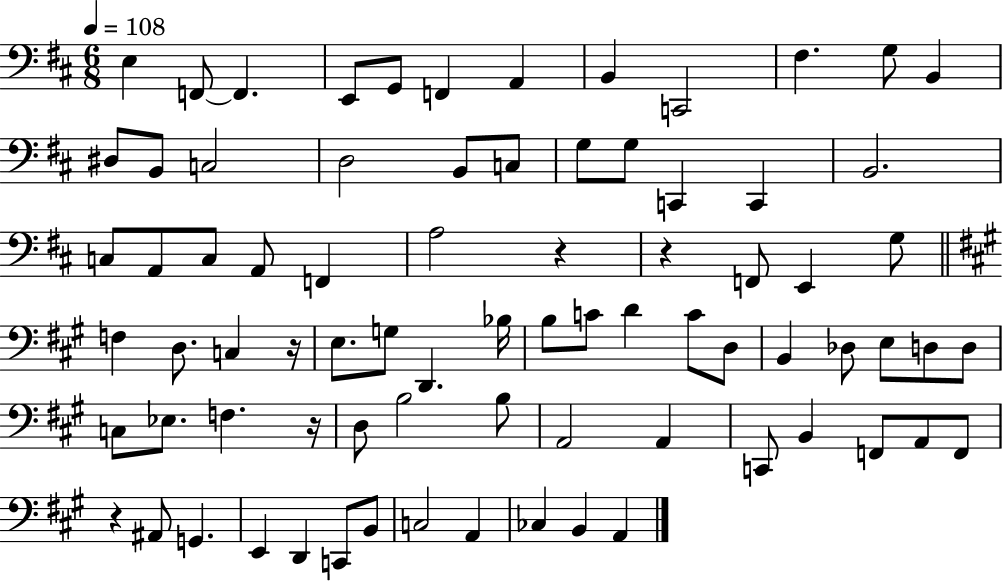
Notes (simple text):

E3/q F2/e F2/q. E2/e G2/e F2/q A2/q B2/q C2/h F#3/q. G3/e B2/q D#3/e B2/e C3/h D3/h B2/e C3/e G3/e G3/e C2/q C2/q B2/h. C3/e A2/e C3/e A2/e F2/q A3/h R/q R/q F2/e E2/q G3/e F3/q D3/e. C3/q R/s E3/e. G3/e D2/q. Bb3/s B3/e C4/e D4/q C4/e D3/e B2/q Db3/e E3/e D3/e D3/e C3/e Eb3/e. F3/q. R/s D3/e B3/h B3/e A2/h A2/q C2/e B2/q F2/e A2/e F2/e R/q A#2/e G2/q. E2/q D2/q C2/e B2/e C3/h A2/q Cb3/q B2/q A2/q